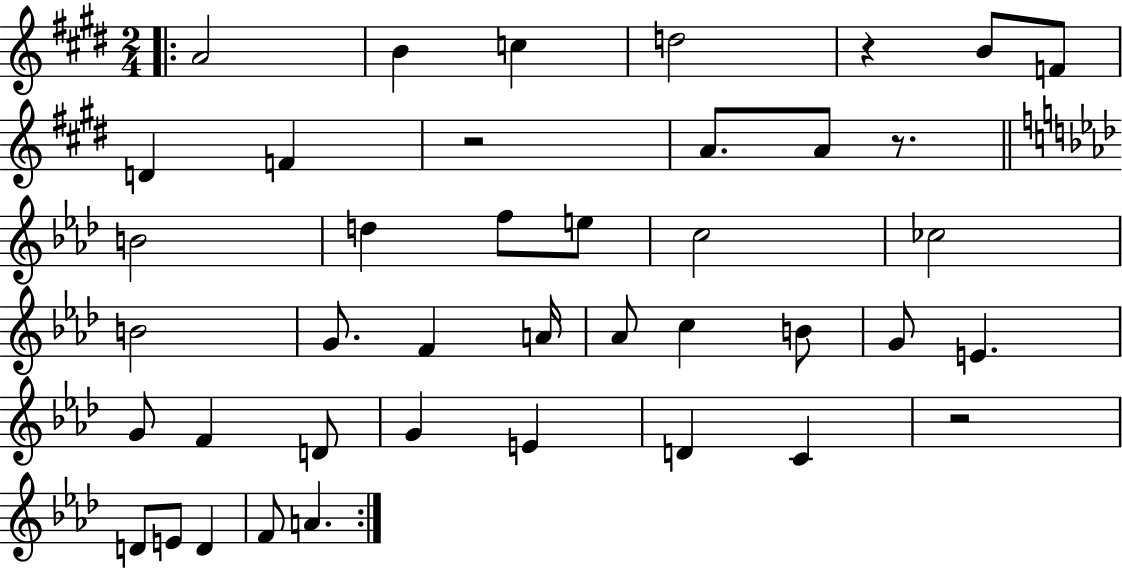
{
  \clef treble
  \numericTimeSignature
  \time 2/4
  \key e \major
  \repeat volta 2 { \bar ".|:" a'2 | b'4 c''4 | d''2 | r4 b'8 f'8 | \break d'4 f'4 | r2 | a'8. a'8 r8. | \bar "||" \break \key f \minor b'2 | d''4 f''8 e''8 | c''2 | ces''2 | \break b'2 | g'8. f'4 a'16 | aes'8 c''4 b'8 | g'8 e'4. | \break g'8 f'4 d'8 | g'4 e'4 | d'4 c'4 | r2 | \break d'8 e'8 d'4 | f'8 a'4. | }
}